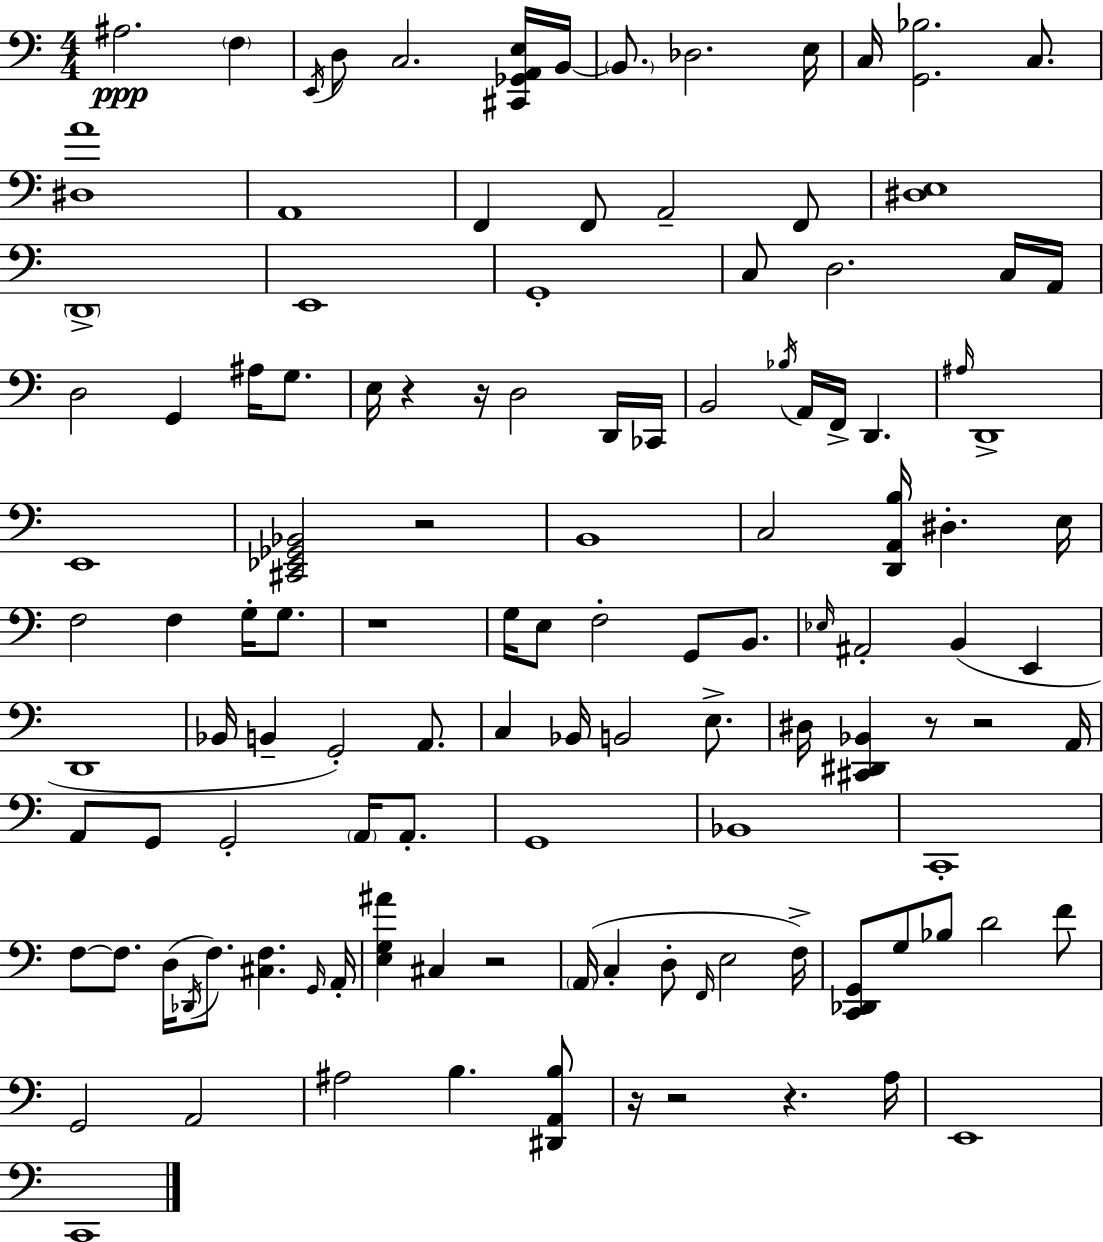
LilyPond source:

{
  \clef bass
  \numericTimeSignature
  \time 4/4
  \key a \minor
  ais2.\ppp \parenthesize f4 | \acciaccatura { e,16 } d8 c2. <cis, ges, a, e>16 b,16~ | \parenthesize b,8. des2. e16 | c16 <g, bes>2. c8. | \break <dis a'>1 | a,1 | f,4 f,8 a,2-- f,8 | <dis e>1 | \break \parenthesize d,1-> | e,1 | g,1-. | c8 d2. c16 a,16 | \break d2 g,4 ais16 g8. | e16 r4 r16 d2 d,16 ces,16 | b,2 \acciaccatura { bes16 } a,16 f,16-> d,4. | \grace { ais16 } d,1-> | \break e,1 | <cis, ees, ges, bes,>2 r2 | b,1 | c2 <d, a, b>16 dis4.-. e16 | \break f2 f4 g16-. g8. | r1 | g16 e8 f2-. g,8 b,8. | \grace { ees16 } ais,2-. b,4( e,4 | \break d,1 | bes,16 b,4-- g,2-.) a,8. | c4 bes,16 b,2 e8.-> | dis16 <cis, dis, bes,>4 r8 r2 a,16 | \break a,8 g,8 g,2-. \parenthesize a,16 a,8.-. | g,1 | bes,1 | c,1-. | \break f8~ f8. d16( \acciaccatura { des,16 } f8.) <cis f>4. \grace { g,16 } a,16-. | <e g ais'>4 cis4 r2 | \parenthesize a,16( c4-. d8-. \grace { f,16 } e2 f16->) | <c, des, g,>8 g8 bes8 d'2 f'8 | \break g,2 a,2 | ais2 b4. <dis, a, b>8 | r16 r2 r4. a16 | e,1 | \break c,1 | \bar "|."
}